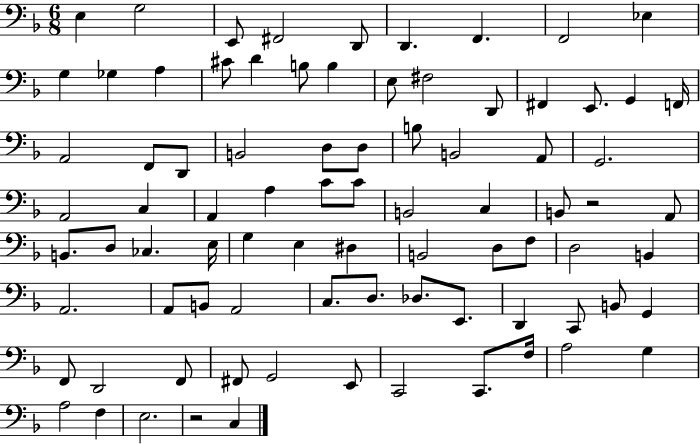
{
  \clef bass
  \numericTimeSignature
  \time 6/8
  \key f \major
  e4 g2 | e,8 fis,2 d,8 | d,4. f,4. | f,2 ees4 | \break g4 ges4 a4 | cis'8 d'4 b8 b4 | e8 fis2 d,8 | fis,4 e,8. g,4 f,16 | \break a,2 f,8 d,8 | b,2 d8 d8 | b8 b,2 a,8 | g,2. | \break a,2 c4 | a,4 a4 c'8 c'8 | b,2 c4 | b,8 r2 a,8 | \break b,8. d8 ces4. e16 | g4 e4 dis4 | b,2 d8 f8 | d2 b,4 | \break a,2. | a,8 b,8 a,2 | c8. d8. des8. e,8. | d,4 c,8 b,8 g,4 | \break f,8 d,2 f,8 | fis,8 g,2 e,8 | c,2 c,8. f16 | a2 g4 | \break a2 f4 | e2. | r2 c4 | \bar "|."
}